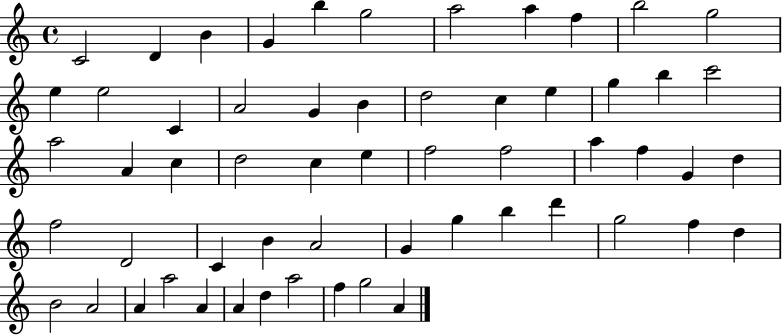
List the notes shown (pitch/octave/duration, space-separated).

C4/h D4/q B4/q G4/q B5/q G5/h A5/h A5/q F5/q B5/h G5/h E5/q E5/h C4/q A4/h G4/q B4/q D5/h C5/q E5/q G5/q B5/q C6/h A5/h A4/q C5/q D5/h C5/q E5/q F5/h F5/h A5/q F5/q G4/q D5/q F5/h D4/h C4/q B4/q A4/h G4/q G5/q B5/q D6/q G5/h F5/q D5/q B4/h A4/h A4/q A5/h A4/q A4/q D5/q A5/h F5/q G5/h A4/q